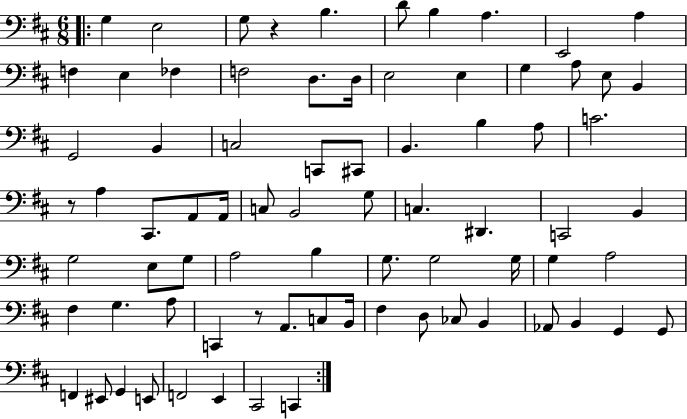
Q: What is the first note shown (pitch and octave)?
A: G3